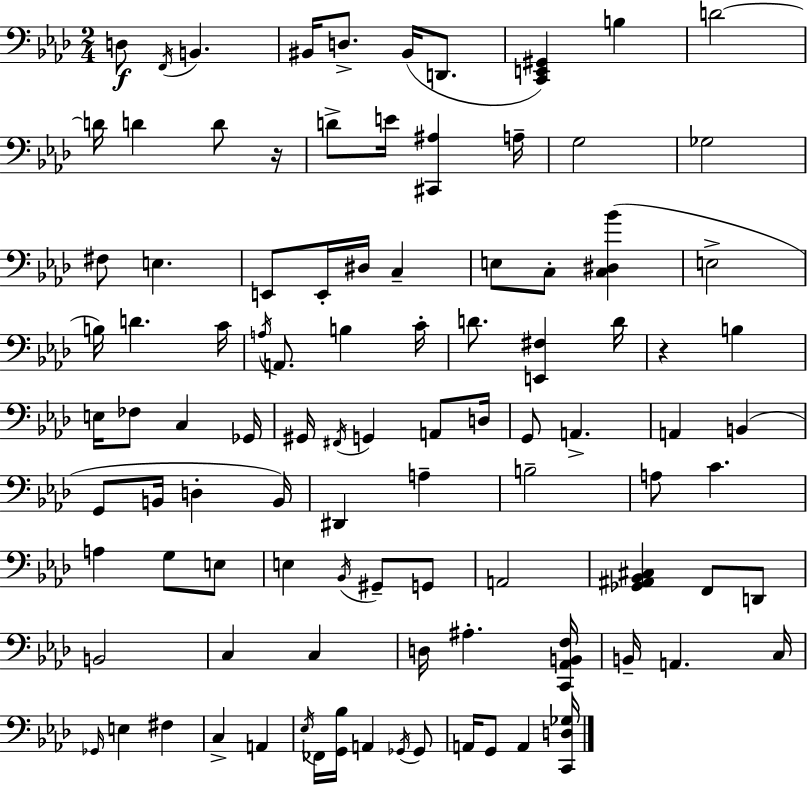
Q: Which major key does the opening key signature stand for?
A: Ab major